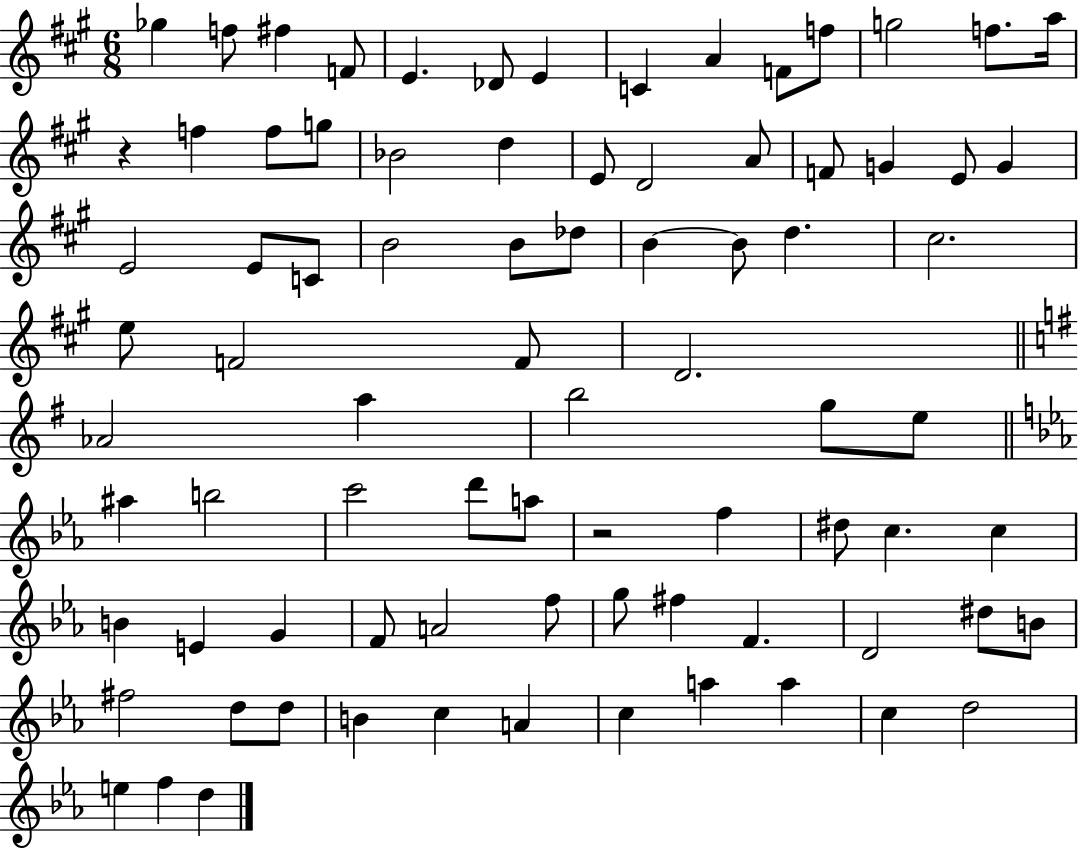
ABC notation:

X:1
T:
M:6/8
L:1/8
K:A
_g2 =f ^f2 =F | E3 _D E2 | =C2 A2 =F =f | =g4 =f3/2 a/2 |
z2 =f2 =f =g | _B4 d2 | E D4 A | =F =G2 E =G2 |
E4 E =C | B4 B _d | B2- B d3 | c6 |
e =F4 =F | D6 ||
K:G
_A4 =a2 | b4 g e ||
K:Cm
^a2 =b4 | c'4 d' =a | z4 f2 | ^d c3 c2 |
=B2 =E2 G2 | F =A4 f | g ^f2 =F3 | D4 ^d =B |
^f4 d d | =B2 c2 =A2 | c2 =a2 =a2 | c2 d4 |
=e2 f2 d2 |]